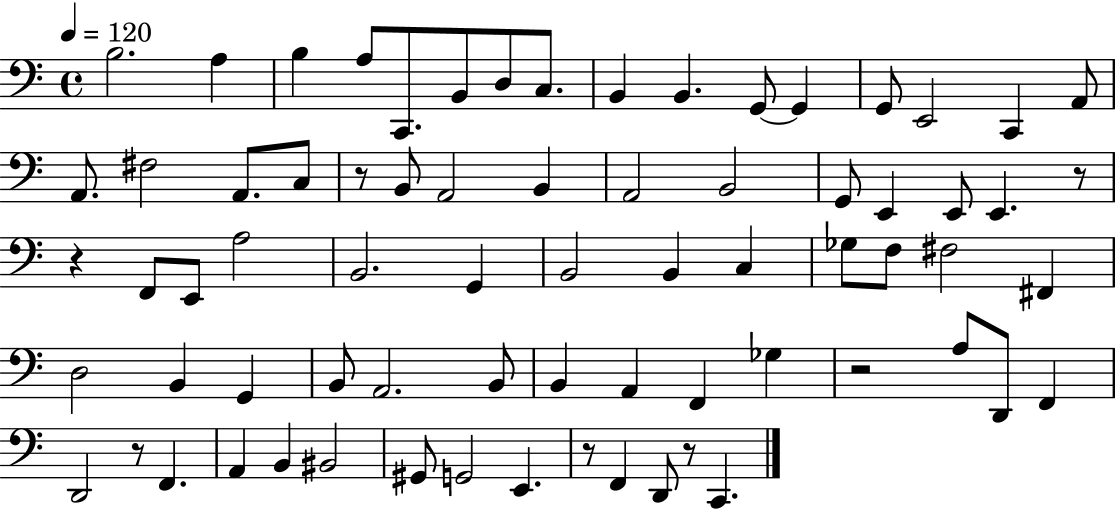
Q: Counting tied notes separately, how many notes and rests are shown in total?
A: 72